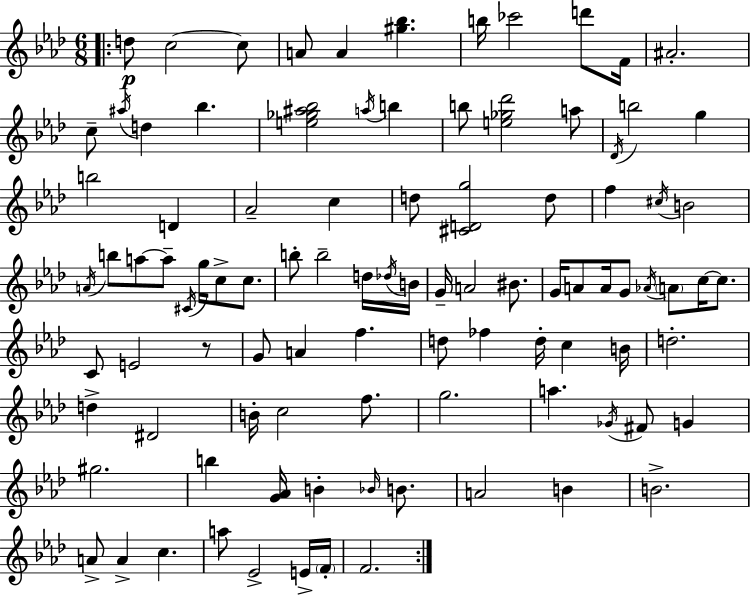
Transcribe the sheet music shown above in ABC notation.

X:1
T:
M:6/8
L:1/8
K:Ab
|: !p!=d c4- c | =A =A2 [^gb]3 | =b/2 _c'4 =d' F/2 | .^A6 |
!tenuto!c {/^a/2} =d2 b3 | [=e_g^ab]4 {/=a/2} =b2 | =b [=e_gd']4 =a | {/D/2} =b4 g2 |
=b4 =D2 | !tenuto!A4 c2 | =d [^C=Dg]4 =d | f2 {/^c/2} =B4 |
{/=A/2} =b =a- !tenuto!=a {/^C/2} g/2 !accent!=c =c3/2 | .=b !tenuto!=b4 =d/2 {/_d/2} =B/2 | !tenuto!G/2 =A4 ^B3/2 | G/2 =A =A/2 G {/_A/2} =A c/2- c3/2 |
C =E4 z | G =A2 f3 | =d _f2 .=d/2 c2 =B/2 | .=d6 |
!accent!=d2 ^D4 | .=B/2 c4 f3/2 | g6 | =a3 {/_G/2} ^F =G2 |
^g6 | =b2 [GA]/2 .=B2 {_B/2} =B3/2 | =A4 =B2 | !accent!=B6 |
!accent!=A !accent!=A2 c3 | =a !accent!E4 !accent!=E/2 .F/2 | F6 :|